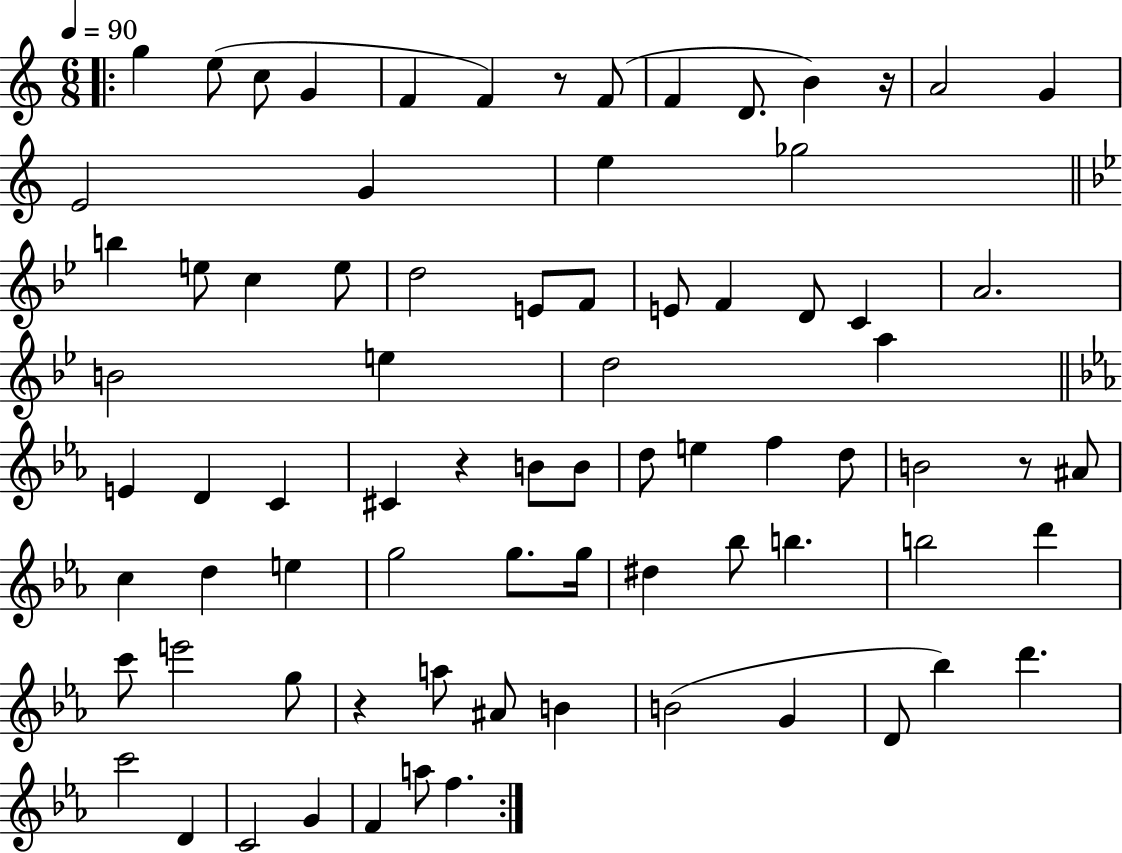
{
  \clef treble
  \numericTimeSignature
  \time 6/8
  \key c \major
  \tempo 4 = 90
  \repeat volta 2 { \bar ".|:" g''4 e''8( c''8 g'4 | f'4 f'4) r8 f'8( | f'4 d'8. b'4) r16 | a'2 g'4 | \break e'2 g'4 | e''4 ges''2 | \bar "||" \break \key bes \major b''4 e''8 c''4 e''8 | d''2 e'8 f'8 | e'8 f'4 d'8 c'4 | a'2. | \break b'2 e''4 | d''2 a''4 | \bar "||" \break \key c \minor e'4 d'4 c'4 | cis'4 r4 b'8 b'8 | d''8 e''4 f''4 d''8 | b'2 r8 ais'8 | \break c''4 d''4 e''4 | g''2 g''8. g''16 | dis''4 bes''8 b''4. | b''2 d'''4 | \break c'''8 e'''2 g''8 | r4 a''8 ais'8 b'4 | b'2( g'4 | d'8 bes''4) d'''4. | \break c'''2 d'4 | c'2 g'4 | f'4 a''8 f''4. | }
}